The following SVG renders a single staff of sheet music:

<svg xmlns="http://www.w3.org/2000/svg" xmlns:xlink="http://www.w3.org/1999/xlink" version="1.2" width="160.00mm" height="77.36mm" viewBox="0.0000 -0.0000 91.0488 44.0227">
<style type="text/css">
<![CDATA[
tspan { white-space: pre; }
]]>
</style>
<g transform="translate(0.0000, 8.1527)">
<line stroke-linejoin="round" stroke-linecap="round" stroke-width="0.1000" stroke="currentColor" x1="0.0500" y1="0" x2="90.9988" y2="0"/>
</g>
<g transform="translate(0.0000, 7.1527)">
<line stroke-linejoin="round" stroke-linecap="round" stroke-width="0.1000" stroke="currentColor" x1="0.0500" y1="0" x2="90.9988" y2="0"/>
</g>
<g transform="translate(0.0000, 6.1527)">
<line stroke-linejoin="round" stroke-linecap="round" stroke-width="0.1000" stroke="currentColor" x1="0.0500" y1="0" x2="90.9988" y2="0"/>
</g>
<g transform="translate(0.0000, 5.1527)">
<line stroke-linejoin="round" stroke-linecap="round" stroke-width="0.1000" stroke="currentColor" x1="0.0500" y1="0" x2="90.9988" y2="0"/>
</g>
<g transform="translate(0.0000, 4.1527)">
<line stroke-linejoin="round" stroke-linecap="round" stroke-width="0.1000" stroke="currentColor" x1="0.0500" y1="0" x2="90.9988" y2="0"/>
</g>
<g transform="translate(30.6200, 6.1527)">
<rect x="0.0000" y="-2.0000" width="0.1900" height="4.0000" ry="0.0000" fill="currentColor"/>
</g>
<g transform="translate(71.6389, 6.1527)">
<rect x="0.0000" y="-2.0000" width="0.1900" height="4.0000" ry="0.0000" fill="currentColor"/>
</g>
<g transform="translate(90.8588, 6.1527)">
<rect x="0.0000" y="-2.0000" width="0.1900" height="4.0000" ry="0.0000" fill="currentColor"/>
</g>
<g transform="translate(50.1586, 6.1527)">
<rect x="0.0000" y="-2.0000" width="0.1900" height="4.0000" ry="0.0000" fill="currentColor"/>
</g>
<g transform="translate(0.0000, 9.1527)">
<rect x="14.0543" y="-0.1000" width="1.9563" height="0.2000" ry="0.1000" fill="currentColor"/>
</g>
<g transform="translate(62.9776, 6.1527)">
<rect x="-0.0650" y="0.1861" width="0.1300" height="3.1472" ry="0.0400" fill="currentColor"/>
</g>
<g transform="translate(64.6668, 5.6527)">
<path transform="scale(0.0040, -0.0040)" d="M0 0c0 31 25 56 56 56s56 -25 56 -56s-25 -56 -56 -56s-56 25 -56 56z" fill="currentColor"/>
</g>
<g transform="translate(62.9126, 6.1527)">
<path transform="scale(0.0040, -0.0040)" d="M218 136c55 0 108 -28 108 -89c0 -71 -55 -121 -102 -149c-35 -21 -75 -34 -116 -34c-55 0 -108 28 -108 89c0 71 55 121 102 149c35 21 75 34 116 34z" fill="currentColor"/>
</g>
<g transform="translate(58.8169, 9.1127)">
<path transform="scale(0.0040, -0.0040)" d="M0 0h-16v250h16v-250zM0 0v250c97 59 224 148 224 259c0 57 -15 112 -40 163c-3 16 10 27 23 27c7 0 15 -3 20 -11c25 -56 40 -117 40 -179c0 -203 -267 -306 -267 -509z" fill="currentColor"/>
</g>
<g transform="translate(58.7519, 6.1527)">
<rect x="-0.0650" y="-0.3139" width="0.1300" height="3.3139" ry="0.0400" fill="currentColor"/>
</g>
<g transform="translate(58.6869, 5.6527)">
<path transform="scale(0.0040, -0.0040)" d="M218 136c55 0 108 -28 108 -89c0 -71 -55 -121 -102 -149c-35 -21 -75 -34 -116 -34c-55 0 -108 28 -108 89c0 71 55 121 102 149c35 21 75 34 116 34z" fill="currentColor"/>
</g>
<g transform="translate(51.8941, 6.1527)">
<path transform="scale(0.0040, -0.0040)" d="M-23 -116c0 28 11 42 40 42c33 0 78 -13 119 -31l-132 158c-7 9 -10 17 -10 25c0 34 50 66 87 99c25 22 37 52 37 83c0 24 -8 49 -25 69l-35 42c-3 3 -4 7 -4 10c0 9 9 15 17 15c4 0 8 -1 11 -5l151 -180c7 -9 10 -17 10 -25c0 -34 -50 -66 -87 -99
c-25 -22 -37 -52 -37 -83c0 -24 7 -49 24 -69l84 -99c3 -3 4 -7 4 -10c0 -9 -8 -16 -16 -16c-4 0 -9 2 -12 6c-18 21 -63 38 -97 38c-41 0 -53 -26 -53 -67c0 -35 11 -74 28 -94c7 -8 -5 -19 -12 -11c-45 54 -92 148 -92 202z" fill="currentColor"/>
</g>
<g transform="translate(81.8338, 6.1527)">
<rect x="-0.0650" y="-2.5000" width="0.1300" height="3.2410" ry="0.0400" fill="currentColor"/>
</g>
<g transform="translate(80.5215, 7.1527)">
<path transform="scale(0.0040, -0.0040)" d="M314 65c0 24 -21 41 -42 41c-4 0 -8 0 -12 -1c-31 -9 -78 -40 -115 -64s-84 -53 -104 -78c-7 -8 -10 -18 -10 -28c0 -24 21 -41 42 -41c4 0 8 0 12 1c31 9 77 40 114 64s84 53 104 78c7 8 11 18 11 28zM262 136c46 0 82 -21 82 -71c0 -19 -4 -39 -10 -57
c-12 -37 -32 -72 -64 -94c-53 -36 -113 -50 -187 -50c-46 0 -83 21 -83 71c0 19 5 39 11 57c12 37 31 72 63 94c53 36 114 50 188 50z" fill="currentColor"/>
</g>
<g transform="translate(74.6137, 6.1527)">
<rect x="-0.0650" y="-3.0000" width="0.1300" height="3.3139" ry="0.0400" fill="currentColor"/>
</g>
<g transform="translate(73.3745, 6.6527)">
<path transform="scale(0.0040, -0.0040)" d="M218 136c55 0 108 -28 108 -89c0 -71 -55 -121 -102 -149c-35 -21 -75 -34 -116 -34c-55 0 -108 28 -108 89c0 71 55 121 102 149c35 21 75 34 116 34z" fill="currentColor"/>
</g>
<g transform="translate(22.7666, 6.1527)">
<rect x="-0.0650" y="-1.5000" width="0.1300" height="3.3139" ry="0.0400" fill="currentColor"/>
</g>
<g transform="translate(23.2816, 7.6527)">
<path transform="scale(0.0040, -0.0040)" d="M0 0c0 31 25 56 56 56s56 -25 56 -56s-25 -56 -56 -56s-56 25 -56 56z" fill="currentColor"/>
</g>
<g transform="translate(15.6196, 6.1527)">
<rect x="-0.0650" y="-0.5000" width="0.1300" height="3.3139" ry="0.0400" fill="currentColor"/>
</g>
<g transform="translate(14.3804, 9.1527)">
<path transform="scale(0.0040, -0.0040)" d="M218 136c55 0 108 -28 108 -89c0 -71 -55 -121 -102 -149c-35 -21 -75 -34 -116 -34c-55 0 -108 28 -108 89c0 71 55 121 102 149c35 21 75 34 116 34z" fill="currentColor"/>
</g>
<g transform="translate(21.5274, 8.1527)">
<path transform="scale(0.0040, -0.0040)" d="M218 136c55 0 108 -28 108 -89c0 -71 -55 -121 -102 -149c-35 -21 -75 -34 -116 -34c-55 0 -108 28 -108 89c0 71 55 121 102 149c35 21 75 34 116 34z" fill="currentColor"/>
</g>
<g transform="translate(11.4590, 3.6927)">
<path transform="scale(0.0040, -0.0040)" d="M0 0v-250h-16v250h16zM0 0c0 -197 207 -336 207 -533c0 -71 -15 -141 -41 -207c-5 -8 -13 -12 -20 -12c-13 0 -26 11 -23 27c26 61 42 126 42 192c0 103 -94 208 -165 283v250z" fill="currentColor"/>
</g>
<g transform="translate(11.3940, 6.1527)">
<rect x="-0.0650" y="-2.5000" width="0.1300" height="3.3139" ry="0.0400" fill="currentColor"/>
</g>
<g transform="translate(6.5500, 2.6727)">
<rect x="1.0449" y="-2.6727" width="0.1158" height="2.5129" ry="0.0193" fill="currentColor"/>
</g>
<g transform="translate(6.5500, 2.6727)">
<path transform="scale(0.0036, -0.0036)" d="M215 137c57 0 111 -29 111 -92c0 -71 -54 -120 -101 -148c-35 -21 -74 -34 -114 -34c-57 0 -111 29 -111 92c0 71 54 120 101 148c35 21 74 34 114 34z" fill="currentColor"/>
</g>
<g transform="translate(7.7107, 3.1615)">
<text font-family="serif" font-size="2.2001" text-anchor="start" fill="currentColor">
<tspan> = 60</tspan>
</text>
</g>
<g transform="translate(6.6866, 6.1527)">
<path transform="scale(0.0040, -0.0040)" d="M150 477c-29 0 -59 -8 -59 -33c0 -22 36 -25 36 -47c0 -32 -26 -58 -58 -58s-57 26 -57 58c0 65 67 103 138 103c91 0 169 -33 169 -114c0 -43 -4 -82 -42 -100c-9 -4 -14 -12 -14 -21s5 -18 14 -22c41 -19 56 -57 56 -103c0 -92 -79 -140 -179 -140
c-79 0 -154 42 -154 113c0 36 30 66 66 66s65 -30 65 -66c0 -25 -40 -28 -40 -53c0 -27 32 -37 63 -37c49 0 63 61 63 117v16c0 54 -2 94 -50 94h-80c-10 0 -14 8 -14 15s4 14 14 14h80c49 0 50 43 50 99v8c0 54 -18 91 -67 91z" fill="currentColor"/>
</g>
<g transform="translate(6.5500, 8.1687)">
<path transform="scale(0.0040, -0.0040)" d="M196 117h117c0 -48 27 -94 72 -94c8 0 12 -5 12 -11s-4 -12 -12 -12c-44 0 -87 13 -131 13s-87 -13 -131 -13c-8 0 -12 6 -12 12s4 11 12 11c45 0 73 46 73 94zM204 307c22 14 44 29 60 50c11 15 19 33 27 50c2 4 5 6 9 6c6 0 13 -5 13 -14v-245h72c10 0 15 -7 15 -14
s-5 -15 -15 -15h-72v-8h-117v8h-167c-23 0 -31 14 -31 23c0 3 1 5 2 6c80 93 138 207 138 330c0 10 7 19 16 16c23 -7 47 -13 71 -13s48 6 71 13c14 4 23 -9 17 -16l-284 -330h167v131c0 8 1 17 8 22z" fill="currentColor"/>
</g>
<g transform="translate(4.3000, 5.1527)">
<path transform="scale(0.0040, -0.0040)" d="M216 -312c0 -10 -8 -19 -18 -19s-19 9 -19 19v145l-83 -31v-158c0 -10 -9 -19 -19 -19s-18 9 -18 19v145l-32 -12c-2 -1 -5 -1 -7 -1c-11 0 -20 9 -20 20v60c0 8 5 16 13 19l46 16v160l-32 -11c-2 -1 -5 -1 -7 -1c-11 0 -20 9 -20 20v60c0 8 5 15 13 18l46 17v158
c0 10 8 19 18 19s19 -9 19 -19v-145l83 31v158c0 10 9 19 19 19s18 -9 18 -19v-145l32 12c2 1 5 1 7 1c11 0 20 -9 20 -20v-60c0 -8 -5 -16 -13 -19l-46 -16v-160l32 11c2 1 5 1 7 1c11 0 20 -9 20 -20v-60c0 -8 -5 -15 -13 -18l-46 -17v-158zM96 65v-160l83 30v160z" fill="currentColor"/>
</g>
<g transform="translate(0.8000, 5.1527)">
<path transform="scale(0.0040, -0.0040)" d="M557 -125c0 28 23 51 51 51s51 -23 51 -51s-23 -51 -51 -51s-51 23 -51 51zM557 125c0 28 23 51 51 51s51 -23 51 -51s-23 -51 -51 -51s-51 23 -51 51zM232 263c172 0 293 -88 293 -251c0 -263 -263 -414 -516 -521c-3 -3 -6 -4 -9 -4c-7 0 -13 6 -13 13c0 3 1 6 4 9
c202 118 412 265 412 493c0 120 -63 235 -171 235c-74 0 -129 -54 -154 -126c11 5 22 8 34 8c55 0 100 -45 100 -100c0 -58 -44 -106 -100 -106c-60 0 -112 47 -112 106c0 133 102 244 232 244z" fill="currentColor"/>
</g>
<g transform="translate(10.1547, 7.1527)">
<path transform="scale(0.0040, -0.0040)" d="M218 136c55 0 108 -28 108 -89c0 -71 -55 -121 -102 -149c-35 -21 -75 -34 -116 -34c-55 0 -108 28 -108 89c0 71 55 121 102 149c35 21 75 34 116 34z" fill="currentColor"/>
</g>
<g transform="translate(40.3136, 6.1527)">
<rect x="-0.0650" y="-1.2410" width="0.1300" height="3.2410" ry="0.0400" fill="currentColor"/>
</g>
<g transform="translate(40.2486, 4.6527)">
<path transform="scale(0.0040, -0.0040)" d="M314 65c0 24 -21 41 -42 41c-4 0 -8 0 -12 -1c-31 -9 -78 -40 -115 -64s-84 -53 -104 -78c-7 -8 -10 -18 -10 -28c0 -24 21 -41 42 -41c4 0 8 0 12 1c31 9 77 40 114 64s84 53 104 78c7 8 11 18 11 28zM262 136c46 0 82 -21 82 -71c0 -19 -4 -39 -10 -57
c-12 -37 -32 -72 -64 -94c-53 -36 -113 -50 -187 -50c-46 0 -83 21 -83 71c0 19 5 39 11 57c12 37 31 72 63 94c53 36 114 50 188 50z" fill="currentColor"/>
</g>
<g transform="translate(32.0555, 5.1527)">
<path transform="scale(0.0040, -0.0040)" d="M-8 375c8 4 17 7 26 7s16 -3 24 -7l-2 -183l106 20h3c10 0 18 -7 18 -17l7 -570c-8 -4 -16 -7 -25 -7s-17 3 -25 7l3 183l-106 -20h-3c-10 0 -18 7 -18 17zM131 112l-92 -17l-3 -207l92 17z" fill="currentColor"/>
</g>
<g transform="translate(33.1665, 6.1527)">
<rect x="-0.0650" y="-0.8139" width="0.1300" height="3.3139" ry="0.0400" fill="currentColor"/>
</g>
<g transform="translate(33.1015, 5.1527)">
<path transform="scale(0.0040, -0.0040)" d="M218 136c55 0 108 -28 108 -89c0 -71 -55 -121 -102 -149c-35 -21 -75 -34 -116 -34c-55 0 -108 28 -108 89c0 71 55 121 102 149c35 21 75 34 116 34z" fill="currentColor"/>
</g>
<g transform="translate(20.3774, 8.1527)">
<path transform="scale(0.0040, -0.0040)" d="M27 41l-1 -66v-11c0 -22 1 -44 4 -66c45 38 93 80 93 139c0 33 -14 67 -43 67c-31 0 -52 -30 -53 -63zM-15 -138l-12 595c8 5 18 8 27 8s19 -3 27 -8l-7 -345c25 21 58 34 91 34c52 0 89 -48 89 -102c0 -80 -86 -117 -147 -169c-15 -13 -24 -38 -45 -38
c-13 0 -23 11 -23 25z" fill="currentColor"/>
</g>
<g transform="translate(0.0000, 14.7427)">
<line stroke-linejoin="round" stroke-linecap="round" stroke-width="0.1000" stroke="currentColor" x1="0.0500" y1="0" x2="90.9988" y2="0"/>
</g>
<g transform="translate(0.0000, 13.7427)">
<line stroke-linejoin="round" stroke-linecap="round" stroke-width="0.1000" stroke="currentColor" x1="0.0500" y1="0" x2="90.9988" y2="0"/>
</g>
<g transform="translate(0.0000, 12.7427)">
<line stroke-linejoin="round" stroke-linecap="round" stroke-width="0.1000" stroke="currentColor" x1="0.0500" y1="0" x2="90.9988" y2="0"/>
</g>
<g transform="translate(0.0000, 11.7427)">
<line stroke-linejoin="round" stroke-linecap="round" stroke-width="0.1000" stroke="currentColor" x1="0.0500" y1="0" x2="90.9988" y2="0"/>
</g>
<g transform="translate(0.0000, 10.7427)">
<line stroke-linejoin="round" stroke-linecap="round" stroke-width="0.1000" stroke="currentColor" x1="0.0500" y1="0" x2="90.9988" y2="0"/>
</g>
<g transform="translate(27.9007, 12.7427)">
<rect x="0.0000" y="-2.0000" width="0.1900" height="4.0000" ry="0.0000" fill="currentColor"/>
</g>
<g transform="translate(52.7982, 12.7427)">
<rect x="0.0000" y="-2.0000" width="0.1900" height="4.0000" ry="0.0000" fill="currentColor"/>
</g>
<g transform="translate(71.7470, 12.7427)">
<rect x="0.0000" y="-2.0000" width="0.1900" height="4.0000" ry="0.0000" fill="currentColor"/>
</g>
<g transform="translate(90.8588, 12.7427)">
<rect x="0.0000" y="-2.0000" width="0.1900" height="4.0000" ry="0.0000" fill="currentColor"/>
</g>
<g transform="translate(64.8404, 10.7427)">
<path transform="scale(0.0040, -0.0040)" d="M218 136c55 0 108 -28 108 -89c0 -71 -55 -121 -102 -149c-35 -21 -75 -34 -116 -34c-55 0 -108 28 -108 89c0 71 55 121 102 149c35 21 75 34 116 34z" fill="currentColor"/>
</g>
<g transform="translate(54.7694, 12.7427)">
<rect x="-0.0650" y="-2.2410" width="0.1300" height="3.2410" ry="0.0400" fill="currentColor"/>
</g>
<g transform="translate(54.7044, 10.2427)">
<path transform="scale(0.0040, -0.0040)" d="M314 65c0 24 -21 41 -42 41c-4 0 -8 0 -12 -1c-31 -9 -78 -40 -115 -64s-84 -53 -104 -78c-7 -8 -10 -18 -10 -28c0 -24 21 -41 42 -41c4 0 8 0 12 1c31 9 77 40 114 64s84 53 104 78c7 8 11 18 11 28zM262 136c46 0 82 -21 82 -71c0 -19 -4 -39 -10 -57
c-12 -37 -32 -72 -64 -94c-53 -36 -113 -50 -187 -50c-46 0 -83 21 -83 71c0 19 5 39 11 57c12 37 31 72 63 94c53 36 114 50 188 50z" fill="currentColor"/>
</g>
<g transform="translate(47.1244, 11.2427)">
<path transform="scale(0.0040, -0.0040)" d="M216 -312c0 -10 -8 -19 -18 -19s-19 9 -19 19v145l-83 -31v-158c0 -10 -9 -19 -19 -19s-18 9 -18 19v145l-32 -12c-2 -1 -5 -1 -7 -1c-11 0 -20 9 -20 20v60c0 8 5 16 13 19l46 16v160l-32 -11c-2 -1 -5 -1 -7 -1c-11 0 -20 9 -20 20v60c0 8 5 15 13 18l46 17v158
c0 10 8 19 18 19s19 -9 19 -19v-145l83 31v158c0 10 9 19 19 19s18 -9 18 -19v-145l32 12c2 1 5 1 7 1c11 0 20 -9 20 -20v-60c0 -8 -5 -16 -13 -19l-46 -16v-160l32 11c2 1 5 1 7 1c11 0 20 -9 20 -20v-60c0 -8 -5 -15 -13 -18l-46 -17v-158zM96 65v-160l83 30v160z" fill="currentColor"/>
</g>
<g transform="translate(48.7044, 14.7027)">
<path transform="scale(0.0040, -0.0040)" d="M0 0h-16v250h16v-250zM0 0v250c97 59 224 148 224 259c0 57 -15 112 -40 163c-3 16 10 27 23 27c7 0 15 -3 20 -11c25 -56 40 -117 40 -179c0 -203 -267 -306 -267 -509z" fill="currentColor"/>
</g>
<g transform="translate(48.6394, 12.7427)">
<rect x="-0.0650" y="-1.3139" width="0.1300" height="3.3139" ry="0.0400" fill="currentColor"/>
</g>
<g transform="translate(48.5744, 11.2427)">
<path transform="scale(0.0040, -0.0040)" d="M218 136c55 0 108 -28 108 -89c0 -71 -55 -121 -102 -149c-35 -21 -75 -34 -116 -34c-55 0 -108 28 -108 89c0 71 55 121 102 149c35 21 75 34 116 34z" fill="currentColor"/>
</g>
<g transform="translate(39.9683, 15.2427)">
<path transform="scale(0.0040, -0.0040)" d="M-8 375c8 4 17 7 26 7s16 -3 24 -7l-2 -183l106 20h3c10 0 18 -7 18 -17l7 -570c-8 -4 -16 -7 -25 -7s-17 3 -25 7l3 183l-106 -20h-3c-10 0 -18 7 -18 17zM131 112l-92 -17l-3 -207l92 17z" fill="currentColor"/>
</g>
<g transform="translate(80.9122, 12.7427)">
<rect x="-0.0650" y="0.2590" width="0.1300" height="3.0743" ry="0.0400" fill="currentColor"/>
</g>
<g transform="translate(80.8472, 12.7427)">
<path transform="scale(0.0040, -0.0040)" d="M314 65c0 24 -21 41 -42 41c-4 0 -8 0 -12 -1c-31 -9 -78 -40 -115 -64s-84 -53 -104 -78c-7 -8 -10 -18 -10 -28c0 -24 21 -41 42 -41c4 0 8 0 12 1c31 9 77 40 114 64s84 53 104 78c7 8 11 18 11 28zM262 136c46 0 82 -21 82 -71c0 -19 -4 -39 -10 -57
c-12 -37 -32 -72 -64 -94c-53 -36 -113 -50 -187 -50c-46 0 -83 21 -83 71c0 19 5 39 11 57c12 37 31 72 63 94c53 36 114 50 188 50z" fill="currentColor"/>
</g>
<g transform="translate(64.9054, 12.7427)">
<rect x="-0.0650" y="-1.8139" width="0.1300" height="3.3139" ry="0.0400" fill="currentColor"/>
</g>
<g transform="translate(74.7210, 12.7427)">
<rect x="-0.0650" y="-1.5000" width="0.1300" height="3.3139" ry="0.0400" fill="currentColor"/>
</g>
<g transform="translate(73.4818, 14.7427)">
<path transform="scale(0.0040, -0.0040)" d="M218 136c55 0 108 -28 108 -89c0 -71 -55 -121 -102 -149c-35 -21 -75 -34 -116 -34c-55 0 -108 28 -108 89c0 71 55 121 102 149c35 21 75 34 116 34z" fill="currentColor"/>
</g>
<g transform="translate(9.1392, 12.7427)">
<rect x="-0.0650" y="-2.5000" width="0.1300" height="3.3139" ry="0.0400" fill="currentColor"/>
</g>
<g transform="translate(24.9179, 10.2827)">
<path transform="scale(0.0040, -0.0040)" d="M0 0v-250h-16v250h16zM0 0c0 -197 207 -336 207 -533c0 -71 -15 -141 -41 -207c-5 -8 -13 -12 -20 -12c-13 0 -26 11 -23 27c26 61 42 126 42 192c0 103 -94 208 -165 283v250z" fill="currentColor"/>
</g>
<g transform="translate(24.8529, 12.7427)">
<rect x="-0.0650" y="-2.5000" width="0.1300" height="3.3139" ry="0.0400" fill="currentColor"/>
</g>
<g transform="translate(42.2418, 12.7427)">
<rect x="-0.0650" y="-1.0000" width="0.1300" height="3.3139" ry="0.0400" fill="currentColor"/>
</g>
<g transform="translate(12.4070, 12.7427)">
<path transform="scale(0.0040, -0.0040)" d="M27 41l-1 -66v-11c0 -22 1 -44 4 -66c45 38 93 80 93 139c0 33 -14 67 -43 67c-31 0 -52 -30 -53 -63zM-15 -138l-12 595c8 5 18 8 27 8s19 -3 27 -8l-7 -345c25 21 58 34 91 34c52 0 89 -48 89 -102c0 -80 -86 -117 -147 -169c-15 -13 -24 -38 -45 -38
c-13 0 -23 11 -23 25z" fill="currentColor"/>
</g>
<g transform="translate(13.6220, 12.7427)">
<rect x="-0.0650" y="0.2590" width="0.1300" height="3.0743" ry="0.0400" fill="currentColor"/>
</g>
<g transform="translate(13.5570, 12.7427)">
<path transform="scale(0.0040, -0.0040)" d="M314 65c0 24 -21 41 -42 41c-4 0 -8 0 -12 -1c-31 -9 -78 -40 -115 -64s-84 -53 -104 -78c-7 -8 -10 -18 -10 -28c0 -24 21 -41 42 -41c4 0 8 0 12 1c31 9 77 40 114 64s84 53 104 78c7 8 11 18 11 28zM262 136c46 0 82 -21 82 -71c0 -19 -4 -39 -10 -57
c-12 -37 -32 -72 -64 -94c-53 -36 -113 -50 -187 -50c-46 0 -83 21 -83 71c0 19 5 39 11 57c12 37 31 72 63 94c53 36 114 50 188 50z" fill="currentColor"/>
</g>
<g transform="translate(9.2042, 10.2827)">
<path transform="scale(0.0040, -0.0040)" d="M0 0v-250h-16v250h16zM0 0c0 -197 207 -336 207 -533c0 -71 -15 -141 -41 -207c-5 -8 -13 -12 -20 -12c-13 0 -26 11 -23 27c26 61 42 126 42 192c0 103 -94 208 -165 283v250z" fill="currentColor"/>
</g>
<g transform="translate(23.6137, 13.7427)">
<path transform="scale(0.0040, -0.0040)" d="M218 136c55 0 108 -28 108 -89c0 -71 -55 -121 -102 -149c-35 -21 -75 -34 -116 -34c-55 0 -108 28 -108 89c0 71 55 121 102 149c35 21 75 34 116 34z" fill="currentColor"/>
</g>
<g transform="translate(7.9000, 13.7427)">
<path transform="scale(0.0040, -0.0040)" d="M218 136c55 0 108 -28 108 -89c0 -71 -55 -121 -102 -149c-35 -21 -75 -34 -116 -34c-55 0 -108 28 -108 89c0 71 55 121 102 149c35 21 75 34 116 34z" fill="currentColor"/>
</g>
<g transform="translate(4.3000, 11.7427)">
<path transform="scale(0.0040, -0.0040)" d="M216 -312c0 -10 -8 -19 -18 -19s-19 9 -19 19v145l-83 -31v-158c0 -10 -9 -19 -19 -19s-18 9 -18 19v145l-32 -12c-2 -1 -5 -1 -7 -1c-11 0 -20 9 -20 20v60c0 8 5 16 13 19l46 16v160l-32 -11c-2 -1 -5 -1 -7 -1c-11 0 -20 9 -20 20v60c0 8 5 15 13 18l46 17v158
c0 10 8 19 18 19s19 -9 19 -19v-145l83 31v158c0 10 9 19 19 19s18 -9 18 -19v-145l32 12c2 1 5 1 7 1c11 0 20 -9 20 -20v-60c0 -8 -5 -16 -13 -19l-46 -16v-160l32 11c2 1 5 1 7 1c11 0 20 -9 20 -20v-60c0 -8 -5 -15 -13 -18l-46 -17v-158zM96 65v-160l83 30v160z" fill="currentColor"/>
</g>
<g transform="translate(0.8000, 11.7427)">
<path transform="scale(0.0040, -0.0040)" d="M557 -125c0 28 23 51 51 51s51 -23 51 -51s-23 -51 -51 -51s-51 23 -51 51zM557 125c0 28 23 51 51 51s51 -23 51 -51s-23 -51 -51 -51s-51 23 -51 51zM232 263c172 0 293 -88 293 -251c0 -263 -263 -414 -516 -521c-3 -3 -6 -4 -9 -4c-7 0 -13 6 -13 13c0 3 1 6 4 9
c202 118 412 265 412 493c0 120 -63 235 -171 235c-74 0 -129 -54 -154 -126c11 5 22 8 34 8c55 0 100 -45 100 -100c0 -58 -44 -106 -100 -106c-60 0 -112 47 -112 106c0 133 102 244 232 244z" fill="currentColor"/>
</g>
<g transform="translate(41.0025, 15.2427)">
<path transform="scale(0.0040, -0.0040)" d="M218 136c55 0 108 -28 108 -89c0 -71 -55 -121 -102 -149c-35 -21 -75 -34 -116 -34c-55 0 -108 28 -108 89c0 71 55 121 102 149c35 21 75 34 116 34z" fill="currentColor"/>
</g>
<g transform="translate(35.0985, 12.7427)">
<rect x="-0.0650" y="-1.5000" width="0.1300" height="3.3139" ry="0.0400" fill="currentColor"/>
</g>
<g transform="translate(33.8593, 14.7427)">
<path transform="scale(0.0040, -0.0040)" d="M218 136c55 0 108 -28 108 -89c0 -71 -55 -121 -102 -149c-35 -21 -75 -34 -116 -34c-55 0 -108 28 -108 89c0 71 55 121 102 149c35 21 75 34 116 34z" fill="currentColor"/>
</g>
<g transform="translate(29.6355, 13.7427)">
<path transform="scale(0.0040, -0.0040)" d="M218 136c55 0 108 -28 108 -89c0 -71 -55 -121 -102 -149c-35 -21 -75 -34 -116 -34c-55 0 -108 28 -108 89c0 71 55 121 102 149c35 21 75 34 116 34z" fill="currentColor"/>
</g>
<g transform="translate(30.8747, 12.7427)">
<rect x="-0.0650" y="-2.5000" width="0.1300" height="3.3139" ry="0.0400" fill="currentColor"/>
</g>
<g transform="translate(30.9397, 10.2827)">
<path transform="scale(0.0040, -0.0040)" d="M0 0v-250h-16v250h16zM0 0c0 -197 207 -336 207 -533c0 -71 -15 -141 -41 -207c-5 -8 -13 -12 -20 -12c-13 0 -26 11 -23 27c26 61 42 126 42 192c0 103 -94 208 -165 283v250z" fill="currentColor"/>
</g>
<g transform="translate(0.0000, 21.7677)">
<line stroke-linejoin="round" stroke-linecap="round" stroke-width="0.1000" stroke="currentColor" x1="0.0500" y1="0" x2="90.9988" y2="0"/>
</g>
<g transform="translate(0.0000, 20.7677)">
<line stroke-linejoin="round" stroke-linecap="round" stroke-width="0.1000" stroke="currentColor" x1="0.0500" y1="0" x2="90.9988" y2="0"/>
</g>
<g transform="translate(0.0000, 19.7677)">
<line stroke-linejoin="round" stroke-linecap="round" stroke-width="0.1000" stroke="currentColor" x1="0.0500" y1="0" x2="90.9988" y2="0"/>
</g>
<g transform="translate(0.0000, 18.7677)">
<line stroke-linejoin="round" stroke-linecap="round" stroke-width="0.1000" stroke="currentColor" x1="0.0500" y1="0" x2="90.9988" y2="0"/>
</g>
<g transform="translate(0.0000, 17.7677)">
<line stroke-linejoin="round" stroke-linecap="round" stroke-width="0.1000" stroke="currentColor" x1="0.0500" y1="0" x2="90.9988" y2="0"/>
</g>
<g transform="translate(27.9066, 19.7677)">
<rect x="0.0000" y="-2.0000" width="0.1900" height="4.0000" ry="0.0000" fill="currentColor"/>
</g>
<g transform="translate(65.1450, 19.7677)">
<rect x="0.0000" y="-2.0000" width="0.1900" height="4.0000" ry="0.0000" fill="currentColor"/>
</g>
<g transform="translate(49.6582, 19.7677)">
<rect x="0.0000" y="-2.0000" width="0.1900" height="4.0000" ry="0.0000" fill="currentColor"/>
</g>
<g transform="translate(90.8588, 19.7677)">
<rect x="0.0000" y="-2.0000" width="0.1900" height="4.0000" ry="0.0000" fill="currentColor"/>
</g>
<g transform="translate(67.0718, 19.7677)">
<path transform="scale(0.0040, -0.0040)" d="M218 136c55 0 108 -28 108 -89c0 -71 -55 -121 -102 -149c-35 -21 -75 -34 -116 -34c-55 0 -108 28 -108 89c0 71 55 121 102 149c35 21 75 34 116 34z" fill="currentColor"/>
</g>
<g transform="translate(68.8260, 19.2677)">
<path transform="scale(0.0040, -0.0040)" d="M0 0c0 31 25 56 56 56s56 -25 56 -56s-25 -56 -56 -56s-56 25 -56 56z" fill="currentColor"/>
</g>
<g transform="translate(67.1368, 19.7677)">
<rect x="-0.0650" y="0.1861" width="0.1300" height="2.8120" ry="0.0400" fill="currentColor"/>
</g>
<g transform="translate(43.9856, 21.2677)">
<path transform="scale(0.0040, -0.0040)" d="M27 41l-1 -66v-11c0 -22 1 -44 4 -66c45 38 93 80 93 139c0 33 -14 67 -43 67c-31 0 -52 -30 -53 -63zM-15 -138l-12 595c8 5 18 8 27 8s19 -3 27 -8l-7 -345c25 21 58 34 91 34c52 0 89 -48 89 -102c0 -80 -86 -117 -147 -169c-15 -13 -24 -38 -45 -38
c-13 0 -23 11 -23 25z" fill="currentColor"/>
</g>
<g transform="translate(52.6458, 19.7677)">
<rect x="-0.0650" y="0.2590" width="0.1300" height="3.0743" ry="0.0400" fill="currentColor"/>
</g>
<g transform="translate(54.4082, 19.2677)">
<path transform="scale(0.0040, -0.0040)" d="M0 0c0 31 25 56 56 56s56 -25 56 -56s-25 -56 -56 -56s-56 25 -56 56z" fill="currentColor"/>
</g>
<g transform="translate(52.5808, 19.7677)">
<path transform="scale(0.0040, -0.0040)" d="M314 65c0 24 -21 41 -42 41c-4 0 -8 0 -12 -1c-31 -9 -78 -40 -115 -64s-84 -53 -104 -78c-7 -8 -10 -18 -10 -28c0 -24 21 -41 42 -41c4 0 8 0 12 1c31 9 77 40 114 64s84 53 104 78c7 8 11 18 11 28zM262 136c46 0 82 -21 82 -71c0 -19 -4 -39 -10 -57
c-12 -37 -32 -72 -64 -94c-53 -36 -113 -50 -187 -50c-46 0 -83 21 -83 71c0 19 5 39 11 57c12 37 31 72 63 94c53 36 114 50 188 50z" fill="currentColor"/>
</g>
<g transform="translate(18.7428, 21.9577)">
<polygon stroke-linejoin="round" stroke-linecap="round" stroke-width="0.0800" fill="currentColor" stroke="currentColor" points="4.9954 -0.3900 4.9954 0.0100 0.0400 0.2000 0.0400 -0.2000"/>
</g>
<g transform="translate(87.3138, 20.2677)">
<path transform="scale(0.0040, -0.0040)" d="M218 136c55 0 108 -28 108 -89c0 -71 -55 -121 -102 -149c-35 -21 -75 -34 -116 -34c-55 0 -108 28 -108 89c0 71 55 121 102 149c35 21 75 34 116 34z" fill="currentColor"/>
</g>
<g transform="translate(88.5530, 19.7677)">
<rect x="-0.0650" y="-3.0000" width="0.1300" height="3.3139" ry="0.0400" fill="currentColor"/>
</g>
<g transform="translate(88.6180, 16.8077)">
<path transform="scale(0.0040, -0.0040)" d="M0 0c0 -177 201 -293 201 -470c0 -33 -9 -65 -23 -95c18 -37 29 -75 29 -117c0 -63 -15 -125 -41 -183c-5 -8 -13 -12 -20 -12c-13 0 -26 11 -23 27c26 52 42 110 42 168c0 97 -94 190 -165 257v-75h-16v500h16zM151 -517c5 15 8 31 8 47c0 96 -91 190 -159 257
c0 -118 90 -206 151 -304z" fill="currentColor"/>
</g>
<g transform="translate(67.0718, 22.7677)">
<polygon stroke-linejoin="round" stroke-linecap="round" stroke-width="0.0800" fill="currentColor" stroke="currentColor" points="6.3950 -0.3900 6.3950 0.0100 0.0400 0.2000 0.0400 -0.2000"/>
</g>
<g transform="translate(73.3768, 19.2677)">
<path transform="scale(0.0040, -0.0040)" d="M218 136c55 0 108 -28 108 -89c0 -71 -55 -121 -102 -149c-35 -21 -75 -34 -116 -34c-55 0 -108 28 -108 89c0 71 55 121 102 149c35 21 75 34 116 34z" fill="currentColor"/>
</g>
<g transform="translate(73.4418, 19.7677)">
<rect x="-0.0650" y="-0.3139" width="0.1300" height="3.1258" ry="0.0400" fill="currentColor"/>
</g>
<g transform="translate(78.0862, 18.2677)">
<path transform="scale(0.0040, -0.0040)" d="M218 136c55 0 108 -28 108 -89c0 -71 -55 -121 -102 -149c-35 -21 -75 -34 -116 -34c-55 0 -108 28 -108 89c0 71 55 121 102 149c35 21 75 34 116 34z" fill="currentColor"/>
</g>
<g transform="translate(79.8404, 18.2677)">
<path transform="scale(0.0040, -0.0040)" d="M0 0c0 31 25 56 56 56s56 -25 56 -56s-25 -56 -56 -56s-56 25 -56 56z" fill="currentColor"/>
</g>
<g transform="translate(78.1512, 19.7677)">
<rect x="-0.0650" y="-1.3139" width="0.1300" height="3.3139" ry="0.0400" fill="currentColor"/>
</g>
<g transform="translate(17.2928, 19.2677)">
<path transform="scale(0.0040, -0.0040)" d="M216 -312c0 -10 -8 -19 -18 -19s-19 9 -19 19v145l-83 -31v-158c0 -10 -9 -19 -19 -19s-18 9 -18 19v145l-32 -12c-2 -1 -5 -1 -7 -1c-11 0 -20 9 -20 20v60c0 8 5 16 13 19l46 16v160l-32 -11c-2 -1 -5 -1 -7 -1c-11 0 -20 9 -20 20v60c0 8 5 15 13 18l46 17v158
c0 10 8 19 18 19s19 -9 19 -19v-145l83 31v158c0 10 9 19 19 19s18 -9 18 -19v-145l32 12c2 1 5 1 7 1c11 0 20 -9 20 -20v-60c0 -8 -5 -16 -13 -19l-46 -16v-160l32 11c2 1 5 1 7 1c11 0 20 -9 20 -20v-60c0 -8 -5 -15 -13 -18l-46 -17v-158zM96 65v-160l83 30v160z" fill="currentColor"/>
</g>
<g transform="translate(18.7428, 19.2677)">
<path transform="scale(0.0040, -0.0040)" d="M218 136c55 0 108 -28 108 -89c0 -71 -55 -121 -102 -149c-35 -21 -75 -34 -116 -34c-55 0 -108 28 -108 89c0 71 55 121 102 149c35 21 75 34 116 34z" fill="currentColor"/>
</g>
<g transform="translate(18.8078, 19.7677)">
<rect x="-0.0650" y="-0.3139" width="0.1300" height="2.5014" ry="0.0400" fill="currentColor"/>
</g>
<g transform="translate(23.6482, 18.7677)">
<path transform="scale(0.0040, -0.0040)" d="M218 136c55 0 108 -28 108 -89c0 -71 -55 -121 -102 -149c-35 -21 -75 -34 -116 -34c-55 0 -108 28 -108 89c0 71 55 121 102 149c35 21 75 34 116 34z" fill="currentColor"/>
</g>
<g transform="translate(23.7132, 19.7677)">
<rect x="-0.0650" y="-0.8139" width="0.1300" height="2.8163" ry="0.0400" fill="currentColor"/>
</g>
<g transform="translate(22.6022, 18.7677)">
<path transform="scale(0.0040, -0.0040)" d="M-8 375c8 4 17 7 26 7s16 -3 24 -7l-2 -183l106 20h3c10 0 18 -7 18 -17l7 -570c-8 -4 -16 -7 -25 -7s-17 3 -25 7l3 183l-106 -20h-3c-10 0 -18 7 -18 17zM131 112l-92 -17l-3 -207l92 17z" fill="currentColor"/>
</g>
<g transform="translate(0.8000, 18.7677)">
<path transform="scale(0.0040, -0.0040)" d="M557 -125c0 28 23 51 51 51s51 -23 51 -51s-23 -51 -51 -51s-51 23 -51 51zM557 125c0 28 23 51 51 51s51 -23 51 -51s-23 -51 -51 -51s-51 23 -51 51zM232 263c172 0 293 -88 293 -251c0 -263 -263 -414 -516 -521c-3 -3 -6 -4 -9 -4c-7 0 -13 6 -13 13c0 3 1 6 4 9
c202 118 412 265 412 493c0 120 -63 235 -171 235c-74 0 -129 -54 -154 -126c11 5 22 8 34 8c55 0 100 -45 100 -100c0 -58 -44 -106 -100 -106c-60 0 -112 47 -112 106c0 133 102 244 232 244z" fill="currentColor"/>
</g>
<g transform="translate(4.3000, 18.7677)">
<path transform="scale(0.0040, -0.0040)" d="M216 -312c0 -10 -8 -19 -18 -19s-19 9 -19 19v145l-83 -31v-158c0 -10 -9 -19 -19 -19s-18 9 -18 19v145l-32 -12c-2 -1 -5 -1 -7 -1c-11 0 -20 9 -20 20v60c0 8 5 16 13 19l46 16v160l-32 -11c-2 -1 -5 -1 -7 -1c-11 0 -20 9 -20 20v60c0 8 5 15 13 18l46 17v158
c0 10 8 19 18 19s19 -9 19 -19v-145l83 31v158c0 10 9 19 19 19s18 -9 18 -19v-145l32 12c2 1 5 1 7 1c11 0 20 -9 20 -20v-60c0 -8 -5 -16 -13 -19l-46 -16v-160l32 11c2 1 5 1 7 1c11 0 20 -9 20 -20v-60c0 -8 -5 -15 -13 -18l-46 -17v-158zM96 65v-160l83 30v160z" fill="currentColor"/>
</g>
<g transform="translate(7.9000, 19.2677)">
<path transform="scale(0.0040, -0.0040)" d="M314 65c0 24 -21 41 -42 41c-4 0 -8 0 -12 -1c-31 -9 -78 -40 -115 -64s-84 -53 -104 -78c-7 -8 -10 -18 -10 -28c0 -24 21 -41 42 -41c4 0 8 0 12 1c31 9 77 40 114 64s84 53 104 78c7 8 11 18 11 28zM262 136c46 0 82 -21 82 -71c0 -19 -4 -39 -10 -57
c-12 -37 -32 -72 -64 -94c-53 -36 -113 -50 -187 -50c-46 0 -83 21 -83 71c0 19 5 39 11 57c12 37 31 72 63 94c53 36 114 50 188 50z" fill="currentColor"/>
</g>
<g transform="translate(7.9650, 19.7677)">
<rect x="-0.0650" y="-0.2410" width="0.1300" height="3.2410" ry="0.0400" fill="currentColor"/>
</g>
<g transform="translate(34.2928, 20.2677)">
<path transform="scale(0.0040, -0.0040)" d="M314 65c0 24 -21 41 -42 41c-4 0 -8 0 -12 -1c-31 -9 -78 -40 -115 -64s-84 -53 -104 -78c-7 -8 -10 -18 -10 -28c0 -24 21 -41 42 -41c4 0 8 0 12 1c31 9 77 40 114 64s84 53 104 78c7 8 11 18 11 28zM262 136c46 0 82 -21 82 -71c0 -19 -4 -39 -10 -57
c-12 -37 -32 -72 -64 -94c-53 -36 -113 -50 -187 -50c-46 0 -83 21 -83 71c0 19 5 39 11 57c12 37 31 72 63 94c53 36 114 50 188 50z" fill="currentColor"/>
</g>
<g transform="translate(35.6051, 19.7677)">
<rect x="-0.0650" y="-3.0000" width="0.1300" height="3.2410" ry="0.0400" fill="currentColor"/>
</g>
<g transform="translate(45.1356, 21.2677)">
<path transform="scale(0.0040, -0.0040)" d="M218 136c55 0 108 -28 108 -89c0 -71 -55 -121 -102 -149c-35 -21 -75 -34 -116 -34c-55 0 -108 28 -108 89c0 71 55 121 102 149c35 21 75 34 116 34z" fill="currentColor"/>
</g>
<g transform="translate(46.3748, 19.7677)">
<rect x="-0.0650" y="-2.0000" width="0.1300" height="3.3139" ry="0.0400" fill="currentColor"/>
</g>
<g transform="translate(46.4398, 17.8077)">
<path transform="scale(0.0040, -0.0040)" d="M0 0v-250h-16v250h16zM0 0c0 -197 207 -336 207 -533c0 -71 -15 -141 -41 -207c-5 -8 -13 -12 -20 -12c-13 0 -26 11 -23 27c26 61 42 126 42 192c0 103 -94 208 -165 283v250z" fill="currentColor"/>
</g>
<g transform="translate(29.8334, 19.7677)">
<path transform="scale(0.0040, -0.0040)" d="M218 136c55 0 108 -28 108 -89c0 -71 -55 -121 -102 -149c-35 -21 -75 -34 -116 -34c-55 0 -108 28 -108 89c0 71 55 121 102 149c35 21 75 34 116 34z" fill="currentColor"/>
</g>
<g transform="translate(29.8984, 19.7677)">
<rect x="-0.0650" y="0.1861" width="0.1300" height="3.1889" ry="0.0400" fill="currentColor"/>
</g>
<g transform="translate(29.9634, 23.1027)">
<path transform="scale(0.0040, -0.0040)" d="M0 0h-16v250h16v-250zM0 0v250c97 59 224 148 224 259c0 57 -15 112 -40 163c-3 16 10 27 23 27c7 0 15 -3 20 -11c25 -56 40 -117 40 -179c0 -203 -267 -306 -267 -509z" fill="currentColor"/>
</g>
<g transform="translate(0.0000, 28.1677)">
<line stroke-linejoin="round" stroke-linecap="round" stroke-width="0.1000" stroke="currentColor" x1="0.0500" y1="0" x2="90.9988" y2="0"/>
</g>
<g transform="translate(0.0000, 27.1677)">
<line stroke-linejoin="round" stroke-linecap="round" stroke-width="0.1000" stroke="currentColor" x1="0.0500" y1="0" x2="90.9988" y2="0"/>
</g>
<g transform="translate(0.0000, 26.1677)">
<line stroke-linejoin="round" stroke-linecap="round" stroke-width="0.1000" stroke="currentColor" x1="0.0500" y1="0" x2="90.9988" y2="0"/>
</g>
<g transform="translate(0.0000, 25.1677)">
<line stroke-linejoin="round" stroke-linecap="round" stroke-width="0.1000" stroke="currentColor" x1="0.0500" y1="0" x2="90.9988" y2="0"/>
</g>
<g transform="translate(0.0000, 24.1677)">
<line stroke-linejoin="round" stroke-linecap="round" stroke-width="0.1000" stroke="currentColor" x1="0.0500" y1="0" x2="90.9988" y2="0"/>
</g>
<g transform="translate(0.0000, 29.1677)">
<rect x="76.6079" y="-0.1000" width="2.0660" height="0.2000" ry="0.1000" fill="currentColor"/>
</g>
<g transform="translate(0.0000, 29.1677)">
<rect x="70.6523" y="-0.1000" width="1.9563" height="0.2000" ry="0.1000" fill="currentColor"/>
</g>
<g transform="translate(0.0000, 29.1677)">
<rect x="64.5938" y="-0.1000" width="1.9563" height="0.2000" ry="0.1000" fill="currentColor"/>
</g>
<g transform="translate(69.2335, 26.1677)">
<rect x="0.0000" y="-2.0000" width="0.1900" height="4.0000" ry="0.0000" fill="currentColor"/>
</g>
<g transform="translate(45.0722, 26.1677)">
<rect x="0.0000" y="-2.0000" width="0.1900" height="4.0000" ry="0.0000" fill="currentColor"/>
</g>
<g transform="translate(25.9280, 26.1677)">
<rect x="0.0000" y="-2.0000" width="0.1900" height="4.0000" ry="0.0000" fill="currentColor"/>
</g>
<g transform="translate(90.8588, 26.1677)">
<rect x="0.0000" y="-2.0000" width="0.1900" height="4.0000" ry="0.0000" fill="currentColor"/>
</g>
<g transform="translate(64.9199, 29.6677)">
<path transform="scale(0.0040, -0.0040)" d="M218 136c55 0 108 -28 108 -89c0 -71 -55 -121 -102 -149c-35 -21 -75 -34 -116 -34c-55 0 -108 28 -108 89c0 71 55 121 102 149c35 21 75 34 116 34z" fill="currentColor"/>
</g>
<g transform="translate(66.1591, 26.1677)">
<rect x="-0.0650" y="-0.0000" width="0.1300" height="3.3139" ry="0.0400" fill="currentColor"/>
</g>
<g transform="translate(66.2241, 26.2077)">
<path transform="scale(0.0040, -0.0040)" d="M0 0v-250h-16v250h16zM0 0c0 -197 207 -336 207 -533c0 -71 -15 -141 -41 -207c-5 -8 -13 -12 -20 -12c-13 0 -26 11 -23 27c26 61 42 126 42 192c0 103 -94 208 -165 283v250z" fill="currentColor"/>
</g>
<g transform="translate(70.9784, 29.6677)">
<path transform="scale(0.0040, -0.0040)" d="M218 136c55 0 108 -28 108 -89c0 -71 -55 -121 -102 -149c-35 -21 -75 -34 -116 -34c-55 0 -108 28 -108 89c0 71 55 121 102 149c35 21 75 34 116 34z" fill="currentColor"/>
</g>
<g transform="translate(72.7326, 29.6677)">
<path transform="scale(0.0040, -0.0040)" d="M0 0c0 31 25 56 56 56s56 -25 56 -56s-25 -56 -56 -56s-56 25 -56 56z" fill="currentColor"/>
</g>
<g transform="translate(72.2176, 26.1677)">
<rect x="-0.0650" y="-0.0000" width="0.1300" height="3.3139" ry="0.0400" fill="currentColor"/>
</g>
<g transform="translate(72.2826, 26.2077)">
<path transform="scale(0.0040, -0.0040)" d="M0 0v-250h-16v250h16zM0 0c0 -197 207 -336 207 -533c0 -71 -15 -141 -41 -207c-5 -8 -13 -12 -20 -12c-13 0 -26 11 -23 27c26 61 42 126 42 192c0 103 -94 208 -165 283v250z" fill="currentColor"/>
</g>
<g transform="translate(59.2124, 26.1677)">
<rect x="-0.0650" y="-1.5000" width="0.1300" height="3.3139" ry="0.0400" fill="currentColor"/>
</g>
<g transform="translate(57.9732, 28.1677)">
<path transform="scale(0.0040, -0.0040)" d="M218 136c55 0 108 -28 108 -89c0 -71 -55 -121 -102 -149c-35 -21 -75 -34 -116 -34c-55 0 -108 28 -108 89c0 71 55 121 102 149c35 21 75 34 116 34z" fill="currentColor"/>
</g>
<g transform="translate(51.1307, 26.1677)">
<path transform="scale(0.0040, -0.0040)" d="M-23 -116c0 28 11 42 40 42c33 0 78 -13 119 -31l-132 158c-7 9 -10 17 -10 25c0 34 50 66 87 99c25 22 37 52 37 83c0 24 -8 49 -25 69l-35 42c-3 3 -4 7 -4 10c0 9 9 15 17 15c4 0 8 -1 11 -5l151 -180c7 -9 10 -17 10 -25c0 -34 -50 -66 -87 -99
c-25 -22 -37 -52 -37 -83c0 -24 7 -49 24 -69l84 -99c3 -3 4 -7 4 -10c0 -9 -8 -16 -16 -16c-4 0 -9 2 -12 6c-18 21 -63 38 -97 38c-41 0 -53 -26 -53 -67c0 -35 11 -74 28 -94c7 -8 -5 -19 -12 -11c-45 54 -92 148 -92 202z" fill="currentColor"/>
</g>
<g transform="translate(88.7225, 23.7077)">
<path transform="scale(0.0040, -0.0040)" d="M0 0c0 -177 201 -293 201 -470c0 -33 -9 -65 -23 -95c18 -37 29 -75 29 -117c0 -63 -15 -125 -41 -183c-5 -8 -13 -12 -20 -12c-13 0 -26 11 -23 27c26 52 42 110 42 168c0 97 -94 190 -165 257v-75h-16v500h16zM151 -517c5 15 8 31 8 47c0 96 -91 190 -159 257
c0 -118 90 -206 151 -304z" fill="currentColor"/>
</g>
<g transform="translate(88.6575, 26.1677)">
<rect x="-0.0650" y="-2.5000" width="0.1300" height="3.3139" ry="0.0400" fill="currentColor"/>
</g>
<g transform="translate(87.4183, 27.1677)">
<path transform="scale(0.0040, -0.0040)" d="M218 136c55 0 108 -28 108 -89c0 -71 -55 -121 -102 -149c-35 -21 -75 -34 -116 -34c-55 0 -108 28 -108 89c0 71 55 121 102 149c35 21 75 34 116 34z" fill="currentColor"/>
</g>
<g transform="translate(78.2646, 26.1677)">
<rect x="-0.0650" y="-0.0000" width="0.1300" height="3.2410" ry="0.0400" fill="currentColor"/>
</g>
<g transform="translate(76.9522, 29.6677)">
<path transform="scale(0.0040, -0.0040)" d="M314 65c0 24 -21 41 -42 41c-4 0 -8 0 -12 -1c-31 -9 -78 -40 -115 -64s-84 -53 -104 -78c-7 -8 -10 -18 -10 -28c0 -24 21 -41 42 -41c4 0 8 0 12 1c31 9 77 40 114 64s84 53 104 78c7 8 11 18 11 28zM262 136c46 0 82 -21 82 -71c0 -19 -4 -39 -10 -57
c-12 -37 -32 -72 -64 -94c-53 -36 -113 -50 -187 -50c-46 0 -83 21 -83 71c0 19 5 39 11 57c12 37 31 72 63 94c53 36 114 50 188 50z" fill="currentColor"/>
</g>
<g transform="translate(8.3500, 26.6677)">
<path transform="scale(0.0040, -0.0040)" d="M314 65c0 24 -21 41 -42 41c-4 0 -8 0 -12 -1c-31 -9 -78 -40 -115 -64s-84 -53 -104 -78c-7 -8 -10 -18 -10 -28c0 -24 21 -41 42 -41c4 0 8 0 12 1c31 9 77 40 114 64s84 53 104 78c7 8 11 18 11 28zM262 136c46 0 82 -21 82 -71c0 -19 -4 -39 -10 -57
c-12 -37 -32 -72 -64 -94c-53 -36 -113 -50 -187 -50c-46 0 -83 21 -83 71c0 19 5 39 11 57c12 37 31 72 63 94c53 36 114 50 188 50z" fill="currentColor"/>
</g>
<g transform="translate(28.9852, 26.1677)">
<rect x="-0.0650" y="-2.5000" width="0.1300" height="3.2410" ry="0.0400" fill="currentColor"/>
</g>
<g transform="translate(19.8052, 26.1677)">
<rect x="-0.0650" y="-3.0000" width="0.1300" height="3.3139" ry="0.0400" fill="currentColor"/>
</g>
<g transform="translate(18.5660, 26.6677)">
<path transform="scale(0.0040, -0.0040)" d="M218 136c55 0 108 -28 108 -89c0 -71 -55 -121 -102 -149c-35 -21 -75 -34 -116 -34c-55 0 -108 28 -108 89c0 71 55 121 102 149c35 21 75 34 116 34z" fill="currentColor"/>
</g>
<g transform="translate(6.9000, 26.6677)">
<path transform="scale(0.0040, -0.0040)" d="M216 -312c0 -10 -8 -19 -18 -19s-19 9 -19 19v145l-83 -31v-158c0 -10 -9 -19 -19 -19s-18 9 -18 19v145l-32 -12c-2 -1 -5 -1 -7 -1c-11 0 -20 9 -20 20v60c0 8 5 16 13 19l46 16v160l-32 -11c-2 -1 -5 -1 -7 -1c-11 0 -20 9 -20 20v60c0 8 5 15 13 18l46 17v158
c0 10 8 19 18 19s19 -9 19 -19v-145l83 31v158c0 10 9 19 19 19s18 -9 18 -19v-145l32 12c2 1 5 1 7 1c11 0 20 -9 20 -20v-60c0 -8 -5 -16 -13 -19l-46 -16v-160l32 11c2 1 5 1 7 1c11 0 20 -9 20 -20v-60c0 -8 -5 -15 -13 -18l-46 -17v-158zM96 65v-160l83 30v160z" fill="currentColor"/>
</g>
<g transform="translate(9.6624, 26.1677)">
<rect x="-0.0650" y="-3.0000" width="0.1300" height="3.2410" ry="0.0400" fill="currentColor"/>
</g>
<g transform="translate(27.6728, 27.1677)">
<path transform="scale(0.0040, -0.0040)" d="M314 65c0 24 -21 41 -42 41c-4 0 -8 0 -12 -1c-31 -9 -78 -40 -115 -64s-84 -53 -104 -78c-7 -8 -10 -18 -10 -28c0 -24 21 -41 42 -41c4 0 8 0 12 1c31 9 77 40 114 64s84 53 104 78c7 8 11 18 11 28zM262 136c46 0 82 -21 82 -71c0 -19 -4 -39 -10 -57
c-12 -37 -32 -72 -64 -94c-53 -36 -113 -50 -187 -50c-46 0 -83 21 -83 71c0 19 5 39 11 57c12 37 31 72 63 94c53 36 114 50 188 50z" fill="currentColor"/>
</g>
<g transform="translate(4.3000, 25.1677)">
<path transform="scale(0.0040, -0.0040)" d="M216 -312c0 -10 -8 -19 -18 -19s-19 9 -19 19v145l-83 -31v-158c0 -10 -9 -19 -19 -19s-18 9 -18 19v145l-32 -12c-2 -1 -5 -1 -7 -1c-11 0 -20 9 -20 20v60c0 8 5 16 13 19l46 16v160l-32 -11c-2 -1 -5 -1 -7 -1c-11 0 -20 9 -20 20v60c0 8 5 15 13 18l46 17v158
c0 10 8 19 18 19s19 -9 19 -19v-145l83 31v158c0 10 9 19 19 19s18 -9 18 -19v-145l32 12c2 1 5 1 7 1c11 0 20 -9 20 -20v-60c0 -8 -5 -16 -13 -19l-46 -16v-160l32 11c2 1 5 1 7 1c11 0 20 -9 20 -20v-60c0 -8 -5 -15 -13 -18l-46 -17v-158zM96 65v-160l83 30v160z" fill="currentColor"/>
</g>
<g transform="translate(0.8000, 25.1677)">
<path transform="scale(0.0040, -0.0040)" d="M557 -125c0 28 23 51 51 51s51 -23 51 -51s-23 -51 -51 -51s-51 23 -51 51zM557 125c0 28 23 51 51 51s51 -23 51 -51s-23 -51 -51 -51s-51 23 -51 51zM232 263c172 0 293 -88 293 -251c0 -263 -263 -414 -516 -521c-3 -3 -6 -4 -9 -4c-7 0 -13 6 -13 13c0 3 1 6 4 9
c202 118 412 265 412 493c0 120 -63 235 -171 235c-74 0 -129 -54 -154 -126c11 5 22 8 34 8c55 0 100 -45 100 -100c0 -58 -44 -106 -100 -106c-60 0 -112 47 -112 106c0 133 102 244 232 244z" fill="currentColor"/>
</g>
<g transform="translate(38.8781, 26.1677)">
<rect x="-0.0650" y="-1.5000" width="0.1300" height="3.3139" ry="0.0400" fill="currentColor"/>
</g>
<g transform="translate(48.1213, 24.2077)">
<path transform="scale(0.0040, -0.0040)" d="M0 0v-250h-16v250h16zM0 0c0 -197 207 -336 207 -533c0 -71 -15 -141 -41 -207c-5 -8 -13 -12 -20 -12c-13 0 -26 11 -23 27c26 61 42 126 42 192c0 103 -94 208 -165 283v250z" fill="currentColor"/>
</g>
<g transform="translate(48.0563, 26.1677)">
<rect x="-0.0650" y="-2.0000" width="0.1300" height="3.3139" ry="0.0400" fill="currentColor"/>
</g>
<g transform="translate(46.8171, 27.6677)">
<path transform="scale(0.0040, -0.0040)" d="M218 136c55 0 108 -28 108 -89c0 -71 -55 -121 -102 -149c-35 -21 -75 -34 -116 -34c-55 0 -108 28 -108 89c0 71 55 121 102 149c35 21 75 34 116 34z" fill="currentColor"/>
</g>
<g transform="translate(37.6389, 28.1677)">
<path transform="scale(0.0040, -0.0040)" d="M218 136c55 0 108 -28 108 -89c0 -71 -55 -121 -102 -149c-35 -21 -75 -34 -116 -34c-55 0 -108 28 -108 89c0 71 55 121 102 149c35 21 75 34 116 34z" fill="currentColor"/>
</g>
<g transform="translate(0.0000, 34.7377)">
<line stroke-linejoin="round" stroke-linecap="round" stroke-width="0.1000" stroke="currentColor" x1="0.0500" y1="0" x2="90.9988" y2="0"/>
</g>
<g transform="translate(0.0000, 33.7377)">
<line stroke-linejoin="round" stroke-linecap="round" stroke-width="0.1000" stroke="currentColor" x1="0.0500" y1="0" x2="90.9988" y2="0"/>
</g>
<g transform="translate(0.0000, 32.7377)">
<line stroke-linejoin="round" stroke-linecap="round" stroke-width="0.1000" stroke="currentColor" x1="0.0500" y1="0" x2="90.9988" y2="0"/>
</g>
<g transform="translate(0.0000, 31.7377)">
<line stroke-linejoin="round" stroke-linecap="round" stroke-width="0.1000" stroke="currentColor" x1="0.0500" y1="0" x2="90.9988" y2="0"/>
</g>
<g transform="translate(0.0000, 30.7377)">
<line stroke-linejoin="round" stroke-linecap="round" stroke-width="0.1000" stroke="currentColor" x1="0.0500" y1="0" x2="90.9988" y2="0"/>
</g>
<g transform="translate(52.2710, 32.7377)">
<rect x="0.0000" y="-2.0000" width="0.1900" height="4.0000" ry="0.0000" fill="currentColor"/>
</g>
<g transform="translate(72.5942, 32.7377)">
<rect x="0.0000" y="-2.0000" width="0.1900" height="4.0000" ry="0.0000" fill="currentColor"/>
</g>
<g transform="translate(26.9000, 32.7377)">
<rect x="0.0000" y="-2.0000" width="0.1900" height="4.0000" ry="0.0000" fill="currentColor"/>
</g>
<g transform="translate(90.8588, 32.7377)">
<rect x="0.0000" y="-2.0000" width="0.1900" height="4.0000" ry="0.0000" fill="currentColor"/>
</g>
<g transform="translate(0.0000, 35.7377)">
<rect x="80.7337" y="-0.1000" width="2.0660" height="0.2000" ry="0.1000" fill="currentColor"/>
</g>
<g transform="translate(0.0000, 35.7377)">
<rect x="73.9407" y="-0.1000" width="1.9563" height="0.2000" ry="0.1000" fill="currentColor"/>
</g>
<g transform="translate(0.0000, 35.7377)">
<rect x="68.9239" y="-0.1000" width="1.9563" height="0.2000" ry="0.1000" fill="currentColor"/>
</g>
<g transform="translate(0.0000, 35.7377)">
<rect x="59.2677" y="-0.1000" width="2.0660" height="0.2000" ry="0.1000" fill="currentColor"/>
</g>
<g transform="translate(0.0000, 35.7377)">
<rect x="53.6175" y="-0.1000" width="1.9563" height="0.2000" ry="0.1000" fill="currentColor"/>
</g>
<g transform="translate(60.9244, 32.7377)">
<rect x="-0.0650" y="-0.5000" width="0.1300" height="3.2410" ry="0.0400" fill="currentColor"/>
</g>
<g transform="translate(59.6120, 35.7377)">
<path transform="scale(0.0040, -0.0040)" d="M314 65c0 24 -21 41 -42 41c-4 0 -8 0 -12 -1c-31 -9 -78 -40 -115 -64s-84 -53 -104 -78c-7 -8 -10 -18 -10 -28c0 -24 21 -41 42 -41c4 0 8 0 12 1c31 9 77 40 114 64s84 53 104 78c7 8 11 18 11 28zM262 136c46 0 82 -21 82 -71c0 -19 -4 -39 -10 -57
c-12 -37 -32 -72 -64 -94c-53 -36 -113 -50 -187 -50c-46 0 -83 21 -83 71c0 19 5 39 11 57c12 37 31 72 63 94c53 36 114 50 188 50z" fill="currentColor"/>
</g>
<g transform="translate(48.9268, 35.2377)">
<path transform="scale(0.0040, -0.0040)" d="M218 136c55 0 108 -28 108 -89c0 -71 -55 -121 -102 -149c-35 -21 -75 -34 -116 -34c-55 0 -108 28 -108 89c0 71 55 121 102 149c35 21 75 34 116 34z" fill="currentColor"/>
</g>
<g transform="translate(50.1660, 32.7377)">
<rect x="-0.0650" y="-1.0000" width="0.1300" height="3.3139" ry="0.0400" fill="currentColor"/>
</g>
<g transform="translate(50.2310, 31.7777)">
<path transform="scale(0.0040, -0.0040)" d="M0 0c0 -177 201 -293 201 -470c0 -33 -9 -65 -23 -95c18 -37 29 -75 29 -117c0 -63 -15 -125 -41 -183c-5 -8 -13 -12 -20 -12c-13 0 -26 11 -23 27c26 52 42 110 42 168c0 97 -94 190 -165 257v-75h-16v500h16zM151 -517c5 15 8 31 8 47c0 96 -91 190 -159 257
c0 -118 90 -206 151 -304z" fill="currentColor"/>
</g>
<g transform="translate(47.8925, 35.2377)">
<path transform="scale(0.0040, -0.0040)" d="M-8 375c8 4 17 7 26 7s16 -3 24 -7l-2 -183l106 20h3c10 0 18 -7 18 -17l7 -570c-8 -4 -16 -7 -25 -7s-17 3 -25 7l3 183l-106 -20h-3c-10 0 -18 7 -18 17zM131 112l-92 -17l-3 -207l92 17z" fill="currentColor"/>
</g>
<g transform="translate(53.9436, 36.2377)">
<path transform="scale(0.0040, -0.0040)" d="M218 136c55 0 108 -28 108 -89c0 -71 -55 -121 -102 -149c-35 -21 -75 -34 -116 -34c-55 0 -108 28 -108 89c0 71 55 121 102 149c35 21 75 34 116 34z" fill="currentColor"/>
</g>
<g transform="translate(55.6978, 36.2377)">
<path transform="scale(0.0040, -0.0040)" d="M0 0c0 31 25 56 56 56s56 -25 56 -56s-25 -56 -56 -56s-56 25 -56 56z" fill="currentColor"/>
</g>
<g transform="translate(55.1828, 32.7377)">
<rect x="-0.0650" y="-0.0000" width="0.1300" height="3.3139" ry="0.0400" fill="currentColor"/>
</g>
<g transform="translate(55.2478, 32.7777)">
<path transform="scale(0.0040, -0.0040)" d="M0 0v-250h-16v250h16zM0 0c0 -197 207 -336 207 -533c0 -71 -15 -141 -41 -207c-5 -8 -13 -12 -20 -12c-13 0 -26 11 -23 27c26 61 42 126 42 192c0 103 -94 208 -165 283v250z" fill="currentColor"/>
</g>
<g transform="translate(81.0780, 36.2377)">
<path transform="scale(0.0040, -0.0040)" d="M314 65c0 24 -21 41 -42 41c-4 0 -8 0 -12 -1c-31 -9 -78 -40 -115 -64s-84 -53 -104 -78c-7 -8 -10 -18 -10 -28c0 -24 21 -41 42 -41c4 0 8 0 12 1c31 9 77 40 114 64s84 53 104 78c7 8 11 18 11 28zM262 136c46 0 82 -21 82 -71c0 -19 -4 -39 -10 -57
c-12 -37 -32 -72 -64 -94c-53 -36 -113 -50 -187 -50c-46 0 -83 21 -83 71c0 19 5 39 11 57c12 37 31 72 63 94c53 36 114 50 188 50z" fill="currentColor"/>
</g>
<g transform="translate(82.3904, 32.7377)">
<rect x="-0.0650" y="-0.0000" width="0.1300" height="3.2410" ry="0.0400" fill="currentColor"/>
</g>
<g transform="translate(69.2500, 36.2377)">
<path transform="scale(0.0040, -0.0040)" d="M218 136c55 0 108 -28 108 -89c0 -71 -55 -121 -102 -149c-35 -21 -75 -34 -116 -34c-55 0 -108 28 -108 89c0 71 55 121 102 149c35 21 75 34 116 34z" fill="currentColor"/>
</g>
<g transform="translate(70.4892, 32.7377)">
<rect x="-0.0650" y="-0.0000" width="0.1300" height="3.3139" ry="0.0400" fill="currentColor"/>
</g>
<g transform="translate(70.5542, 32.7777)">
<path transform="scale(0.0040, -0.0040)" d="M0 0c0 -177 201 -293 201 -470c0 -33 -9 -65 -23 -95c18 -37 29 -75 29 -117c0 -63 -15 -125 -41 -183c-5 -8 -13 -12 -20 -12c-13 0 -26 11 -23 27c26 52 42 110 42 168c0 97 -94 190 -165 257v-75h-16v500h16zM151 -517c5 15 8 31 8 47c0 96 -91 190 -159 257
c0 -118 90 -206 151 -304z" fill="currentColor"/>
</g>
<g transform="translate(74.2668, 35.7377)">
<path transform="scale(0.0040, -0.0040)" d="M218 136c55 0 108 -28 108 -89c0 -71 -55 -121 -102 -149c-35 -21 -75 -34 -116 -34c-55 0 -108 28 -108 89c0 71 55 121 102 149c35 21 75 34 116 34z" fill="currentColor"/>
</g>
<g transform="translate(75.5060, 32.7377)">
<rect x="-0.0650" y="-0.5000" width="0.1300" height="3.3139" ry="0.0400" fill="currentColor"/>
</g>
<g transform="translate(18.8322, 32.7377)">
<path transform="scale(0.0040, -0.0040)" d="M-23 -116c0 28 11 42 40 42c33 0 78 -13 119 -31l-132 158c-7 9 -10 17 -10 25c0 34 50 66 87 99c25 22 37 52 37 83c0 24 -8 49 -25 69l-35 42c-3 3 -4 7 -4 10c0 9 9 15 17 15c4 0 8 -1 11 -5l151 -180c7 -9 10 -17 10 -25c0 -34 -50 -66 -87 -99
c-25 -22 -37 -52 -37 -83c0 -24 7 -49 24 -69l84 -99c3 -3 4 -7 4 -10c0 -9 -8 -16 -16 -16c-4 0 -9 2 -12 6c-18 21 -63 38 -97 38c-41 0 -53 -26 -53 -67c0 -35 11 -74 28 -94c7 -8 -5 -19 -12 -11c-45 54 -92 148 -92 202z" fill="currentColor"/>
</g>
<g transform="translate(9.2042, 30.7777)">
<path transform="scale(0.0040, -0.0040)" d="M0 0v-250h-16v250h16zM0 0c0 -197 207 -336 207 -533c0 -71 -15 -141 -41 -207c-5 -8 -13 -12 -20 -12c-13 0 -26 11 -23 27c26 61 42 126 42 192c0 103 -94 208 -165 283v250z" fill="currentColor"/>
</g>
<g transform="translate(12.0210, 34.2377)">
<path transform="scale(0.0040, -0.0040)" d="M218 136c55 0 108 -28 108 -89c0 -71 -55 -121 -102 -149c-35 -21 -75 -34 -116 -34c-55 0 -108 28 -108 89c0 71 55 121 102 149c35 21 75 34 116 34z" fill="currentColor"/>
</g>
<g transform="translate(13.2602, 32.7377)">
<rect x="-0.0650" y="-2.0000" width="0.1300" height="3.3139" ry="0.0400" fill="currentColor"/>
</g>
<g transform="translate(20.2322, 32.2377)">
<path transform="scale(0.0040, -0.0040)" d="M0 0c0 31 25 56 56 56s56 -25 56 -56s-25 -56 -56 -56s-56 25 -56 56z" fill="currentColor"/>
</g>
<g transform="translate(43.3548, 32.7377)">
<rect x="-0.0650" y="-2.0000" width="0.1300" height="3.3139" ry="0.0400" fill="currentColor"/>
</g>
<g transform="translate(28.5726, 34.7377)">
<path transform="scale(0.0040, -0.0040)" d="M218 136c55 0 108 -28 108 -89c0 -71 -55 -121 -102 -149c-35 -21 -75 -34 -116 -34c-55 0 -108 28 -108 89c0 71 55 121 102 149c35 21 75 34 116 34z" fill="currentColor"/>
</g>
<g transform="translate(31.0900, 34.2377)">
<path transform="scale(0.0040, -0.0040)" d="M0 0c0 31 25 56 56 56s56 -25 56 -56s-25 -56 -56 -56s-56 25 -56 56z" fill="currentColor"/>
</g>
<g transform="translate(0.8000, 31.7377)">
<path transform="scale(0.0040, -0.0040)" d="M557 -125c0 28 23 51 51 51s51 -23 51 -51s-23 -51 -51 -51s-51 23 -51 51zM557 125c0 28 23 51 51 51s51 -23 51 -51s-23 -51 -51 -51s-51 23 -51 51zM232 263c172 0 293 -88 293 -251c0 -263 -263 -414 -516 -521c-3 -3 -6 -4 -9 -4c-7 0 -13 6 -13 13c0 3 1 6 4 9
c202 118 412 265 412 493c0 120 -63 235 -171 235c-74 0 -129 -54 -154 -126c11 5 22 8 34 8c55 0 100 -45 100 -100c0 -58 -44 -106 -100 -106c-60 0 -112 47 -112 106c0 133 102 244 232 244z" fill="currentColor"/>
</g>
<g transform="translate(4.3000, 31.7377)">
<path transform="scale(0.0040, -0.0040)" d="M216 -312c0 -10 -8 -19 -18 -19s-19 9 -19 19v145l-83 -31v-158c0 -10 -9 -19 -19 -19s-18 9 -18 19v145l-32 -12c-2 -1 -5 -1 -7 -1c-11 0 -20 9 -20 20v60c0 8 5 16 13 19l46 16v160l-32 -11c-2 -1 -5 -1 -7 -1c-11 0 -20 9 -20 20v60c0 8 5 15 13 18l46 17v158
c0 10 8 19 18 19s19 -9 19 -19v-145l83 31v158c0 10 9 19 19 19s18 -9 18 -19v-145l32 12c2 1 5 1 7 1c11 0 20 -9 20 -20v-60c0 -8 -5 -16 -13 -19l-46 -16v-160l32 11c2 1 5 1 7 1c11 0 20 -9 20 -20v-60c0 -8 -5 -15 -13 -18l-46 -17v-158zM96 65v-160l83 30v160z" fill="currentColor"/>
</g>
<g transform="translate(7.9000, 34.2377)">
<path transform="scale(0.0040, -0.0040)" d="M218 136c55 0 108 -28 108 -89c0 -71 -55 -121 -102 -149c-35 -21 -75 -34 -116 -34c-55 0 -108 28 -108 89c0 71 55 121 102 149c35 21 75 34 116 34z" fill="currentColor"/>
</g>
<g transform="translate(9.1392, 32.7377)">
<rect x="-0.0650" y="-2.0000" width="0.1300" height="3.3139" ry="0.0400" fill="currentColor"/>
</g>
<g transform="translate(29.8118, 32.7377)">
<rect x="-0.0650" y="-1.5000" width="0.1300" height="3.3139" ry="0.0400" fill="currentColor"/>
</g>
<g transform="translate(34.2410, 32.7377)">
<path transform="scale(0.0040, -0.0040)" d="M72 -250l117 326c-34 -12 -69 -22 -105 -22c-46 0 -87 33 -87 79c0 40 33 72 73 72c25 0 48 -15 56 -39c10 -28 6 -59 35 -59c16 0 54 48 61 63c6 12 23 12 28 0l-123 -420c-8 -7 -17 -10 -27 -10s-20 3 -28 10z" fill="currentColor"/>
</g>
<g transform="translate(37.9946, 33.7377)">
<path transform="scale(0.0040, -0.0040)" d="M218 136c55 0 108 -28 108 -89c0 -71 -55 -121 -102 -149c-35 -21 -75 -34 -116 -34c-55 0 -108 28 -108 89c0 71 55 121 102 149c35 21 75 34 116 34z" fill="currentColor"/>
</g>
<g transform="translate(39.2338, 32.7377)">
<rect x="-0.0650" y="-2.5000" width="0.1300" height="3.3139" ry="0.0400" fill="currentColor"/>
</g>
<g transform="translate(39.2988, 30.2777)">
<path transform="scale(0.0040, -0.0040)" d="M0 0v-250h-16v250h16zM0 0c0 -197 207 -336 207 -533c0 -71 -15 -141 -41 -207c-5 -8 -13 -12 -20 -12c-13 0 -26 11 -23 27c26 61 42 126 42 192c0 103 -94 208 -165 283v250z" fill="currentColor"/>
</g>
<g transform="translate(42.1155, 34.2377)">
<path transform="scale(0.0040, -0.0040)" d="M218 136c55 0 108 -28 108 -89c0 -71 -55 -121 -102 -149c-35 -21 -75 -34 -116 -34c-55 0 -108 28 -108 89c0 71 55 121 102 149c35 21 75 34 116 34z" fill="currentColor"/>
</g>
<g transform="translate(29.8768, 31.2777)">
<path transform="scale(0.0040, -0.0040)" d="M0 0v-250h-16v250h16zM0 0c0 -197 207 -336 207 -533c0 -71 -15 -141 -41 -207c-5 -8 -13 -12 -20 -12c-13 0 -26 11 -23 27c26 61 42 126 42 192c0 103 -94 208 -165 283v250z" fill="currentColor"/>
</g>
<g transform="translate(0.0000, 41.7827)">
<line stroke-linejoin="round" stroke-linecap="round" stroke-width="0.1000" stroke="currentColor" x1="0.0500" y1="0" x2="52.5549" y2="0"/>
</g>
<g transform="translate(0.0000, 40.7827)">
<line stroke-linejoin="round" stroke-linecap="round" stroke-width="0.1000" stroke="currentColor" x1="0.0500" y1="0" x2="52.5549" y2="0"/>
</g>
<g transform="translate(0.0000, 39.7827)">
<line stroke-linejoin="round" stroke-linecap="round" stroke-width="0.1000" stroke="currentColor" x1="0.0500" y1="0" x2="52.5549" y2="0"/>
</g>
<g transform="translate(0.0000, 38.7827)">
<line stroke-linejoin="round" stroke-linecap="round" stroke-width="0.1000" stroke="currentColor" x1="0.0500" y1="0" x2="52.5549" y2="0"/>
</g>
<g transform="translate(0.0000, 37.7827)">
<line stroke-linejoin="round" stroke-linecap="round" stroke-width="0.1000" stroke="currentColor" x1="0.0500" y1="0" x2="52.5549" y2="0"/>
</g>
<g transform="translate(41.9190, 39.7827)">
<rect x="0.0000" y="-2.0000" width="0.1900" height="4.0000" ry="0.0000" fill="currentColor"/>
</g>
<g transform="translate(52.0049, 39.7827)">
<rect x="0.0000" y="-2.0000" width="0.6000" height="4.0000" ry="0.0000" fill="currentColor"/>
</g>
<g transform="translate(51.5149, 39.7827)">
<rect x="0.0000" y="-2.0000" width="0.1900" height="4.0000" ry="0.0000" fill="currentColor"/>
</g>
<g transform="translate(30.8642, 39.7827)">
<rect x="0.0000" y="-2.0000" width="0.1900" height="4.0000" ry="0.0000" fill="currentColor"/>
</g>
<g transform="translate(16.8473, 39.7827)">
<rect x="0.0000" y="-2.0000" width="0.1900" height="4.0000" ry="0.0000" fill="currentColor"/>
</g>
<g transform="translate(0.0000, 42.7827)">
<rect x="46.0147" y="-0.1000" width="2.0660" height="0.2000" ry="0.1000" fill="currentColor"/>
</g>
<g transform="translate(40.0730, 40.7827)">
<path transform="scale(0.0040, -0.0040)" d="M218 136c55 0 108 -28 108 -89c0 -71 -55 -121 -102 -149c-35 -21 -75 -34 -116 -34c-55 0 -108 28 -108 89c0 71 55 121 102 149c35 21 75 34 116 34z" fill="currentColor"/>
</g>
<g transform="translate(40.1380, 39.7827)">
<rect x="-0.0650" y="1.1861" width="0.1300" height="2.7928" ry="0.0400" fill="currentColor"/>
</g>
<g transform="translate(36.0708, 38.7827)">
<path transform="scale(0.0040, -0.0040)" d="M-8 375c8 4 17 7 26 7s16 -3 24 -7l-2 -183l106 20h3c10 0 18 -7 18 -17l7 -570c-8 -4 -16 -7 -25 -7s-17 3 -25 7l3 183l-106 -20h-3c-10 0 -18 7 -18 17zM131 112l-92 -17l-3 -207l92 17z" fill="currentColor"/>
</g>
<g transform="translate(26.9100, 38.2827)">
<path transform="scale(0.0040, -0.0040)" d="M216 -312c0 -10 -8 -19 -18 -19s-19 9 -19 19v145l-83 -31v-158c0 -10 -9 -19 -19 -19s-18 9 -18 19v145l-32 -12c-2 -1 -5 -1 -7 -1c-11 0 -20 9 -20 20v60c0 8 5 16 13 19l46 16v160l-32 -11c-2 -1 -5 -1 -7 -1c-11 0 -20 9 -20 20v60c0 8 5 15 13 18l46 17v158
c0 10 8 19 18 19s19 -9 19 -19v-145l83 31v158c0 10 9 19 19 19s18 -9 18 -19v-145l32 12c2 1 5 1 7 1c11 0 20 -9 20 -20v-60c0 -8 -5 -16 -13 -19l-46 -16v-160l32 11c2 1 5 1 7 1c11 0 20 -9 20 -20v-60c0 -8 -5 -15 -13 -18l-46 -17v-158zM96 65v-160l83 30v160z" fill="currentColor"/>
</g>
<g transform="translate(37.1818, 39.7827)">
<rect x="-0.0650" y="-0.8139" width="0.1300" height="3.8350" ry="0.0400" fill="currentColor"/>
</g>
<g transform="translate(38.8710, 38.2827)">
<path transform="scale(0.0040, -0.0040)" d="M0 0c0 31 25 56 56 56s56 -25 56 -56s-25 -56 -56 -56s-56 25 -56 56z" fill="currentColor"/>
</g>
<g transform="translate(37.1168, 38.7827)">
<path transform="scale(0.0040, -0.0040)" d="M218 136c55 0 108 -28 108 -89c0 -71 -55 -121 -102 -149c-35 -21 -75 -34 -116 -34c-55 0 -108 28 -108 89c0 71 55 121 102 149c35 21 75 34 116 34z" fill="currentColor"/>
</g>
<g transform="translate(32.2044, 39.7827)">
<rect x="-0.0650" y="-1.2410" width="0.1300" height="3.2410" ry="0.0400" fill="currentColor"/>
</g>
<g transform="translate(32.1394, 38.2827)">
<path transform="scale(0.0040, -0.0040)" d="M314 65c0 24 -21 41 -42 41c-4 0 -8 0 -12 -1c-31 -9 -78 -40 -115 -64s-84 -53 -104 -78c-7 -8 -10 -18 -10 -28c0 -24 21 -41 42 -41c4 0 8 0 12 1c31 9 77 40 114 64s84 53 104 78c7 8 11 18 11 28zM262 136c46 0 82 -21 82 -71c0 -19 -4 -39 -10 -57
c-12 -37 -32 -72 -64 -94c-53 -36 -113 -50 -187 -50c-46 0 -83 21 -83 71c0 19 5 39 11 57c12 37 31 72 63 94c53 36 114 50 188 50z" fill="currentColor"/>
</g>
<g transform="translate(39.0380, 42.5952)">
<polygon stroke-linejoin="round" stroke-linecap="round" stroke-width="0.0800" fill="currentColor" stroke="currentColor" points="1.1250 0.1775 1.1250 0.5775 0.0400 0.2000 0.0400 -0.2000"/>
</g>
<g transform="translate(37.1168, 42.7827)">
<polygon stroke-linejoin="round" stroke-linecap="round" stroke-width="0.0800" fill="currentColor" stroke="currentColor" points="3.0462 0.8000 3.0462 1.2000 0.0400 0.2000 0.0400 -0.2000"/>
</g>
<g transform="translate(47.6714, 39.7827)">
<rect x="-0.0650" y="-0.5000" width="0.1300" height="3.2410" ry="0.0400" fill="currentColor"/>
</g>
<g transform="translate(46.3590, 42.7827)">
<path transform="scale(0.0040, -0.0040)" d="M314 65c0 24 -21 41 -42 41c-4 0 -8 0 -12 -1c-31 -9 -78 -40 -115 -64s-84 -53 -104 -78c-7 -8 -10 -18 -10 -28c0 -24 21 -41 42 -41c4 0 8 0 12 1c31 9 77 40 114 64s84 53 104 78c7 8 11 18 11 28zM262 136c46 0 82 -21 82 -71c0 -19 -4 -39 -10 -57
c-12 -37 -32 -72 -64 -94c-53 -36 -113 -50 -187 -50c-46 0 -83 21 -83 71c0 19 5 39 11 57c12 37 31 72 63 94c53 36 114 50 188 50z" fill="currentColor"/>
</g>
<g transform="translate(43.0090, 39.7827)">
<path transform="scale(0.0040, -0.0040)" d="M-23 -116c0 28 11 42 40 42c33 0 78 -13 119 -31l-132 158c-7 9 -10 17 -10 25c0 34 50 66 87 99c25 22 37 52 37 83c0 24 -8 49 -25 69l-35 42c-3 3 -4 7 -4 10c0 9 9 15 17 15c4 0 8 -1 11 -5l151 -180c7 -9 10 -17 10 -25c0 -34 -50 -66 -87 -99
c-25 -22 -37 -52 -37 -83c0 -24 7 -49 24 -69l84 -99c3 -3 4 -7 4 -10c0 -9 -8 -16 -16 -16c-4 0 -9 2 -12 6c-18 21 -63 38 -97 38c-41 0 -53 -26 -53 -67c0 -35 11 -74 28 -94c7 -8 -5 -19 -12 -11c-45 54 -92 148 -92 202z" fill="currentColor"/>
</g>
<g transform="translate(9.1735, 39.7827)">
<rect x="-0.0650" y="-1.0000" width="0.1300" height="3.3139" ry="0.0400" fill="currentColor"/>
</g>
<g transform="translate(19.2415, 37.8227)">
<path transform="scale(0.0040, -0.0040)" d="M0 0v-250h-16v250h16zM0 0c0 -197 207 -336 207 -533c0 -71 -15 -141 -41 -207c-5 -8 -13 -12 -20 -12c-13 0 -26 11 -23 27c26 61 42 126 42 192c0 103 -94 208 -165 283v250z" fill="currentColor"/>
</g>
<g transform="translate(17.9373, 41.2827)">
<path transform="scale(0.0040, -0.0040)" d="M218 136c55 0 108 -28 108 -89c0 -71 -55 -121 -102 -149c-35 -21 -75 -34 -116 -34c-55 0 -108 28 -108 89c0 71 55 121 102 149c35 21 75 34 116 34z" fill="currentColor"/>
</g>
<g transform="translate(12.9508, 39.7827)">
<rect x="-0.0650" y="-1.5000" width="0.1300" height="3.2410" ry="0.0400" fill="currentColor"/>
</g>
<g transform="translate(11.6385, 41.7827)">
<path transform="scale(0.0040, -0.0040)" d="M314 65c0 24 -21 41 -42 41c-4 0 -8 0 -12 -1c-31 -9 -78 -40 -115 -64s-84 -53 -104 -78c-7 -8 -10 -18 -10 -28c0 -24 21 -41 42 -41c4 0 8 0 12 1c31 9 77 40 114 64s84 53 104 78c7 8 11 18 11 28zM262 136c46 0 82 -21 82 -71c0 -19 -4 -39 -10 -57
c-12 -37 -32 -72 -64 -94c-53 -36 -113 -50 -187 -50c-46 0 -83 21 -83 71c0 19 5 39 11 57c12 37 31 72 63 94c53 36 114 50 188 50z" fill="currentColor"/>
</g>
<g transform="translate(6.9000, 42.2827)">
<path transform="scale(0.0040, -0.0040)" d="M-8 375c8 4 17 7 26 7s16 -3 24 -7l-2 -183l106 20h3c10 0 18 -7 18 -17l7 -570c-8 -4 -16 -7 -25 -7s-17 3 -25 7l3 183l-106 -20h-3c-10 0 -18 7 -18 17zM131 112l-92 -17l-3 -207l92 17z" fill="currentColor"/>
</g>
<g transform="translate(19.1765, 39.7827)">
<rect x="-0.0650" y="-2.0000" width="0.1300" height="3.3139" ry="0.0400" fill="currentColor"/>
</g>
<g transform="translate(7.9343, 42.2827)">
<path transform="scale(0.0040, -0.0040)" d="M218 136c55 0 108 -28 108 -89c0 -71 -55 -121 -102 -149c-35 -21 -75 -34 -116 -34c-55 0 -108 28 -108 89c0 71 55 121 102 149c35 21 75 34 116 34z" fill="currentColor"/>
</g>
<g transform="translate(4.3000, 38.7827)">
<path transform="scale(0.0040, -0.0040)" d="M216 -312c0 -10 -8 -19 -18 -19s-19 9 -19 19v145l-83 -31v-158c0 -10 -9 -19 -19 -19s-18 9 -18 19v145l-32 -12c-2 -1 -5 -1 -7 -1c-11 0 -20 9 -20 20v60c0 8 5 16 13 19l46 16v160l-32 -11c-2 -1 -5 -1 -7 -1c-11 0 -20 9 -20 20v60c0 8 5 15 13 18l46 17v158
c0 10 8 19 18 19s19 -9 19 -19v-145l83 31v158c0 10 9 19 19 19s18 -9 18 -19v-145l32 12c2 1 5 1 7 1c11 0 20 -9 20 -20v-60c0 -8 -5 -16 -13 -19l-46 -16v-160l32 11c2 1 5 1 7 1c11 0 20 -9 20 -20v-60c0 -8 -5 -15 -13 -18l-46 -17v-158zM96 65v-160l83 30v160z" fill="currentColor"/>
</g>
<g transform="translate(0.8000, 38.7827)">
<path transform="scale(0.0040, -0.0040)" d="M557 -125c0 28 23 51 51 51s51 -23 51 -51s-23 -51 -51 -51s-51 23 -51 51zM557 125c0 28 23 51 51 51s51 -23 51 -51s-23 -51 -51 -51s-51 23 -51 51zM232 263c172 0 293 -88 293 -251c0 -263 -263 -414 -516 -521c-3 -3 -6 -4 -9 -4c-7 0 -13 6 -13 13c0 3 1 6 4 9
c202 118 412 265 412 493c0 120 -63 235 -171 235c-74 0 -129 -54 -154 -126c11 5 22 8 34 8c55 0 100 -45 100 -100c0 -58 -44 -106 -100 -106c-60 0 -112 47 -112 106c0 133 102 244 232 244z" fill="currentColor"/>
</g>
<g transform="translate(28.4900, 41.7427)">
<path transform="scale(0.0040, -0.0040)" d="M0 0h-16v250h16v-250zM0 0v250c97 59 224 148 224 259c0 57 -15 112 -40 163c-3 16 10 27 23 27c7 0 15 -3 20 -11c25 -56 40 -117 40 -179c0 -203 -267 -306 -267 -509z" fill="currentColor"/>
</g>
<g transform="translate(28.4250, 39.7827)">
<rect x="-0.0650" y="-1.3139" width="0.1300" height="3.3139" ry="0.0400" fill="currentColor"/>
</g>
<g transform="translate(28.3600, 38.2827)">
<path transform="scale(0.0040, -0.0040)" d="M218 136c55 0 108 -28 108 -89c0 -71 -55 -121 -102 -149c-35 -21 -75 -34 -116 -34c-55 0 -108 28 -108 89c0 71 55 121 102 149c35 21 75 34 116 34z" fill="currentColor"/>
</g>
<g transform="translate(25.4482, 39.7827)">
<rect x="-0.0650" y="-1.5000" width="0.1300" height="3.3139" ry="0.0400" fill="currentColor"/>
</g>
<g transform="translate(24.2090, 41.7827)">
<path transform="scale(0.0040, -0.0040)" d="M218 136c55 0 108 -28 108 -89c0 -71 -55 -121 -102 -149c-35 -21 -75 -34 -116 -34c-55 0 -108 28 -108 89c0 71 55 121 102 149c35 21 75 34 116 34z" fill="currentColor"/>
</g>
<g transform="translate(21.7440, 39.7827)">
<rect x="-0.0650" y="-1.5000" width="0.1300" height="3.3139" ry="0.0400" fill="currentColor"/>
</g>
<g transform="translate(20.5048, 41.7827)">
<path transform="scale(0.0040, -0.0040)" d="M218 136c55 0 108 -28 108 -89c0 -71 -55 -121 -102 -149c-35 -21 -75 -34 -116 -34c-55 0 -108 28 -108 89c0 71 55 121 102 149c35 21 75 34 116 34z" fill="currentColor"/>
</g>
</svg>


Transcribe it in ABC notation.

X:1
T:
M:3/4
L:1/8
Q:1/4=60
K:G clef=bass
B,, E,,2 _G,,3 | =F,2 G,4 | z2 E, D,3 | C,2 B,,4 |
B,, _D,4 B,, | B,, G,,2 =F,,2 ^G, | B,4 A,2 | G,,2 D,4 |
E,4 ^E, =F, | D, C,4 _A,, | D,6 | D,3/2 E, G,3 C,/2 |
^C,4 ^C,2 | B,,4 G,,2 | A,, z2 G,,2 D,, | D,,3/2 D,,4 B,,/2 |
A,, A,,2 z3 | G,,3/2 z B,, A,,2 =F,,/2 | D,,3/2 E,,4 D,,/2 | E,,2 D,,4 |
=F,,2 G,,4 | A,, G,,2 G,,2 ^G, | G,4 =F,3/2 B,,/2 | z2 E,,4 |]